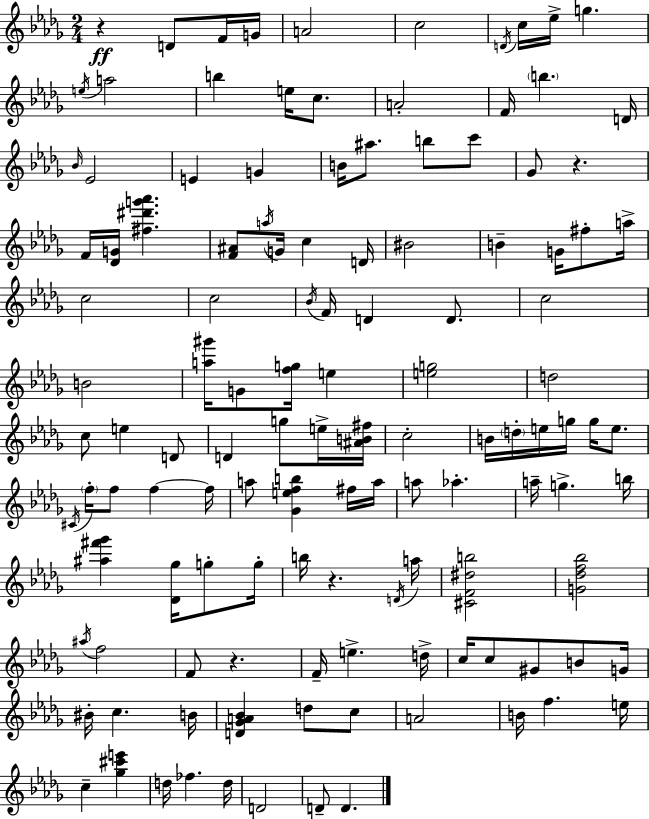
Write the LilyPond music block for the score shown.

{
  \clef treble
  \numericTimeSignature
  \time 2/4
  \key bes \minor
  r4\ff d'8 f'16 g'16 | a'2 | c''2 | \acciaccatura { d'16 } c''16 ees''16-> g''4. | \break \acciaccatura { e''16 } a''2 | b''4 e''16 c''8. | a'2-. | f'16 \parenthesize b''4. d'16 | \break \grace { bes'16 } ees'2 | e'4 g'4 | b'16 ais''8. b''8 c'''8 | ges'8 r4. | \break f'16 <des' g'>16 <fis'' dis''' g''' aes'''>4. | <f' ais'>8 \acciaccatura { a''16 } g'16 c''4 d'16 | bis'2 | b'4-- g'16 fis''8-. a''16-> | \break c''2 | c''2 | \acciaccatura { bes'16 } f'16 d'4 d'8. | c''2 | \break b'2 | <a'' gis'''>16 g'8 <f'' g''>16 e''4 | <e'' g''>2 | d''2 | \break c''8 e''4 d'8 | d'4 g''8 e''16-> <ais' b' fis''>16 | c''2-. | b'16 \parenthesize d''16-. e''16 g''16 g''16 e''8. | \break \acciaccatura { cis'16 } \parenthesize f''16-. f''8 f''4~ f''16 | a''8 <ges' e'' f'' b''>4 fis''16 a''16 | a''8 aes''4.-. | a''16-- g''4.-> b''16 | \break <ais'' fis''' ges'''>4 <des' ges''>16 g''8-. g''16-. | b''16 r4. \acciaccatura { d'16 } a''16 | <cis' f' dis'' b''>2 | <g' des'' f'' bes''>2 | \break \acciaccatura { ais''16 } f''2 | f'8 r4. | f'16-- e''4.-> d''16-> | c''16 c''8 gis'8 b'8 g'16 | \break bis'16-. c''4. b'16 | <d' ges' a' bes'>4 d''8 c''8 | a'2 | b'16 f''4. e''16 | \break c''4-- <ges'' cis''' e'''>4 | d''16 fes''4. d''16 | d'2 | d'8-- d'4. | \break \bar "|."
}